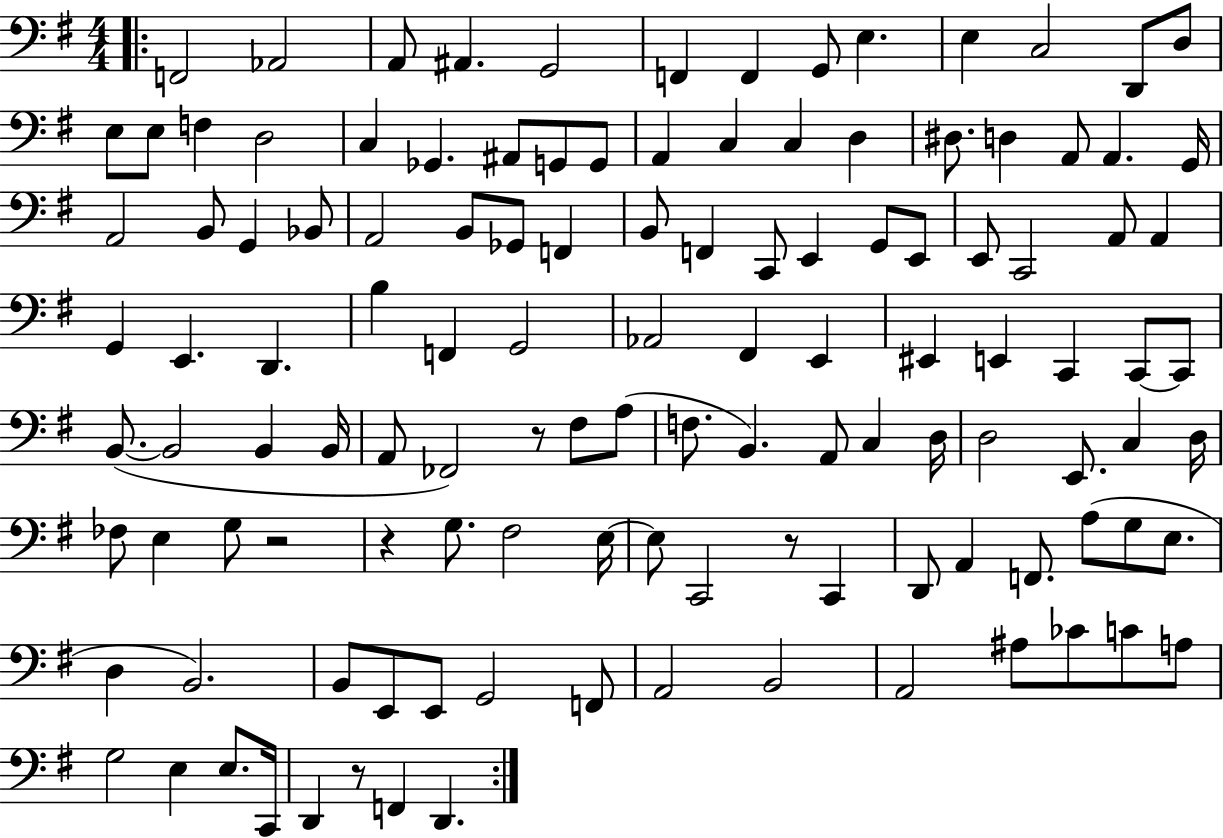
F2/h Ab2/h A2/e A#2/q. G2/h F2/q F2/q G2/e E3/q. E3/q C3/h D2/e D3/e E3/e E3/e F3/q D3/h C3/q Gb2/q. A#2/e G2/e G2/e A2/q C3/q C3/q D3/q D#3/e. D3/q A2/e A2/q. G2/s A2/h B2/e G2/q Bb2/e A2/h B2/e Gb2/e F2/q B2/e F2/q C2/e E2/q G2/e E2/e E2/e C2/h A2/e A2/q G2/q E2/q. D2/q. B3/q F2/q G2/h Ab2/h F#2/q E2/q E#2/q E2/q C2/q C2/e C2/e B2/e. B2/h B2/q B2/s A2/e Fb2/h R/e F#3/e A3/e F3/e. B2/q. A2/e C3/q D3/s D3/h E2/e. C3/q D3/s Fb3/e E3/q G3/e R/h R/q G3/e. F#3/h E3/s E3/e C2/h R/e C2/q D2/e A2/q F2/e. A3/e G3/e E3/e. D3/q B2/h. B2/e E2/e E2/e G2/h F2/e A2/h B2/h A2/h A#3/e Cb4/e C4/e A3/e G3/h E3/q E3/e. C2/s D2/q R/e F2/q D2/q.